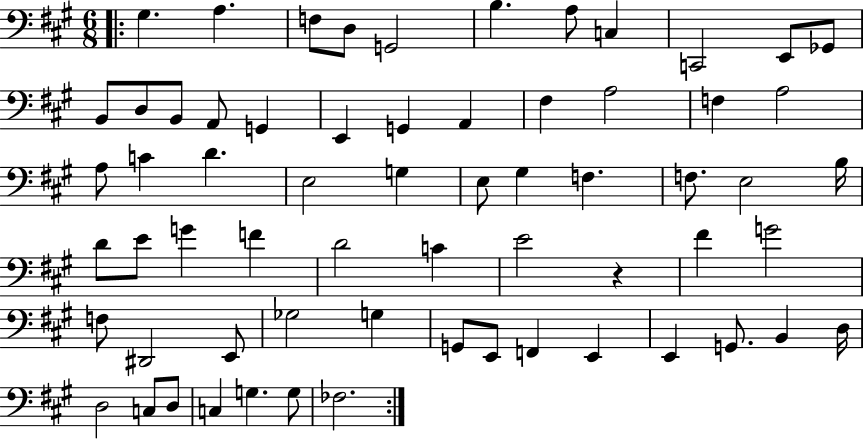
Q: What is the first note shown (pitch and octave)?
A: G#3